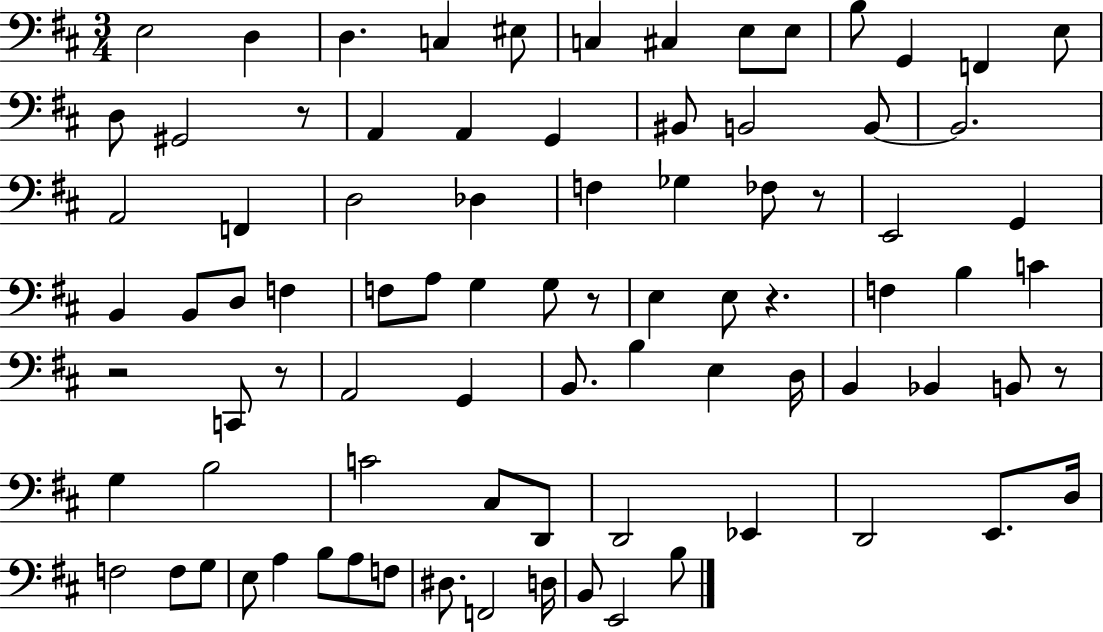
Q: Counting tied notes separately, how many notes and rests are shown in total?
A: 85